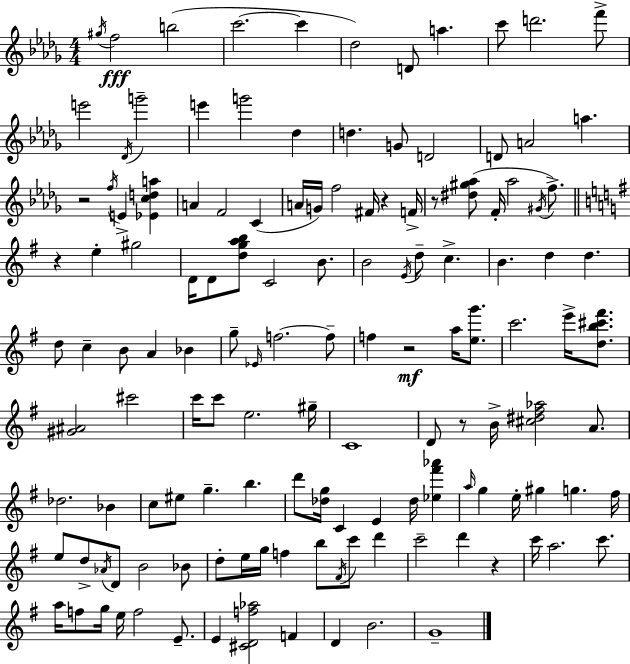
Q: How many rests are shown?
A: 7